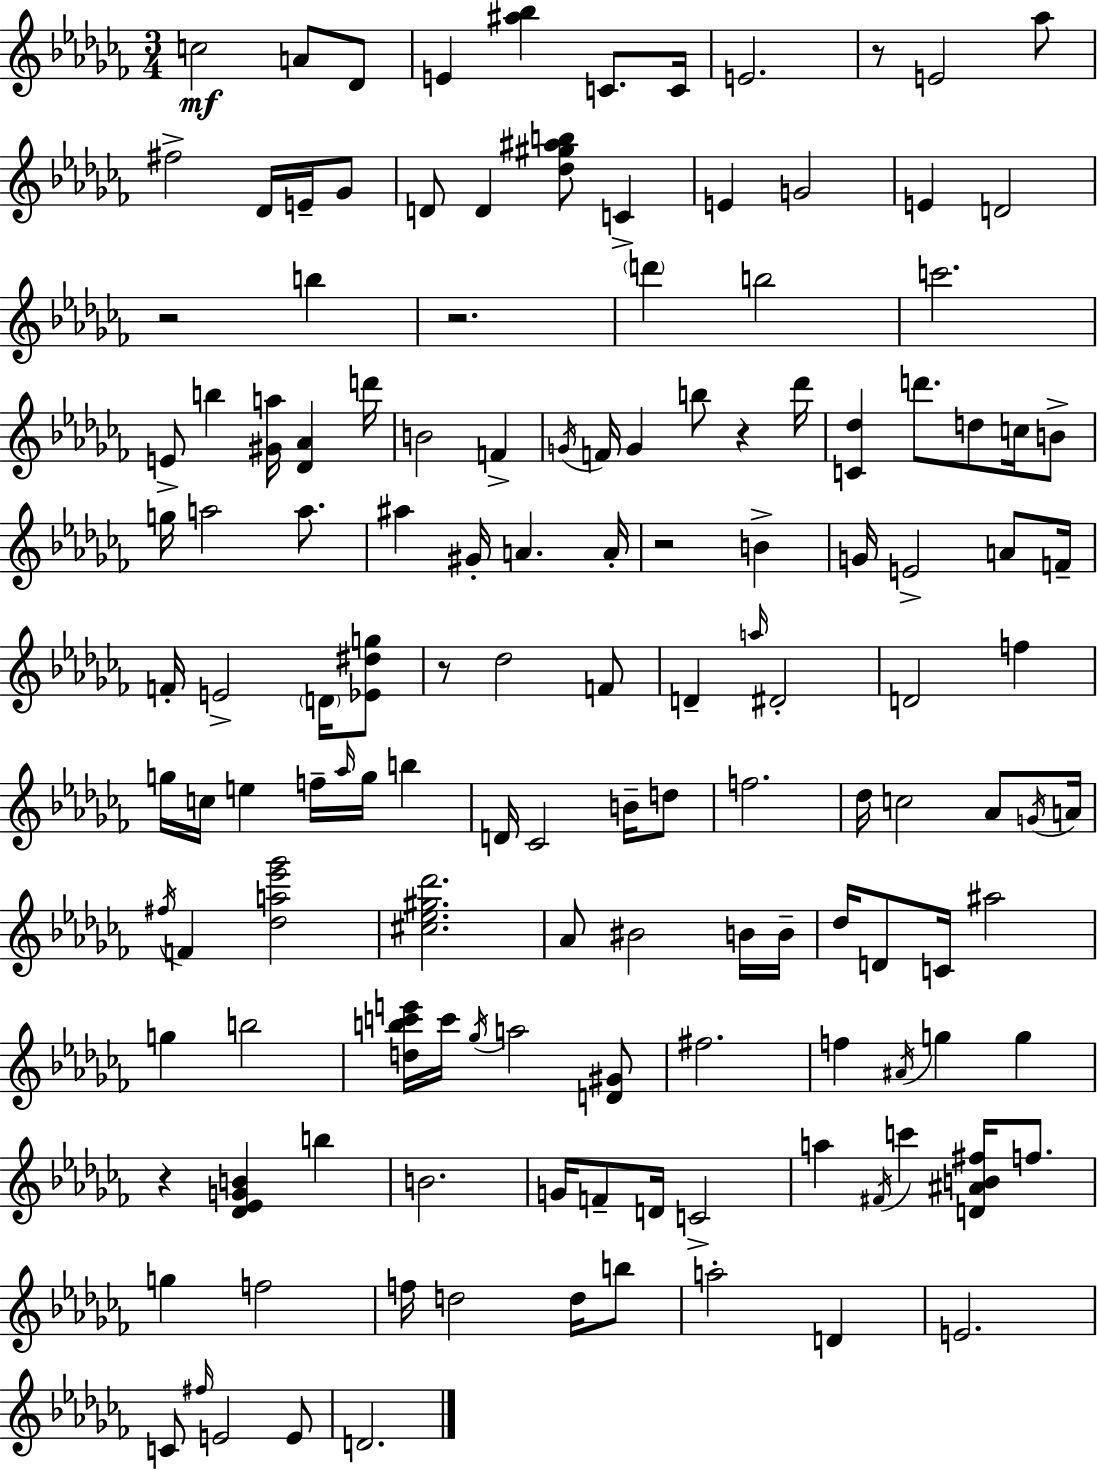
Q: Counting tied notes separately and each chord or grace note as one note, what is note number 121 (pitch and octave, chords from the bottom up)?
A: F5